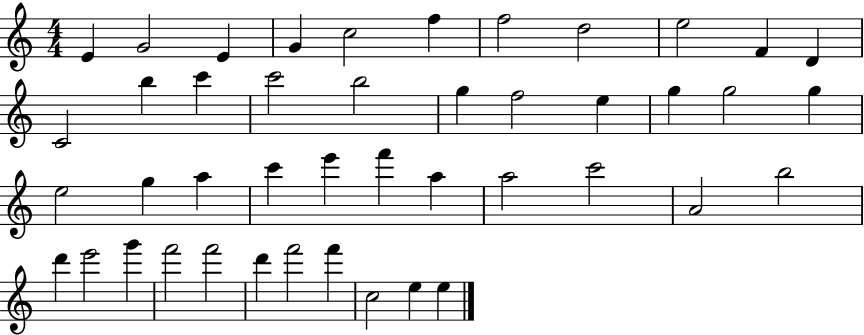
{
  \clef treble
  \numericTimeSignature
  \time 4/4
  \key c \major
  e'4 g'2 e'4 | g'4 c''2 f''4 | f''2 d''2 | e''2 f'4 d'4 | \break c'2 b''4 c'''4 | c'''2 b''2 | g''4 f''2 e''4 | g''4 g''2 g''4 | \break e''2 g''4 a''4 | c'''4 e'''4 f'''4 a''4 | a''2 c'''2 | a'2 b''2 | \break d'''4 e'''2 g'''4 | f'''2 f'''2 | d'''4 f'''2 f'''4 | c''2 e''4 e''4 | \break \bar "|."
}